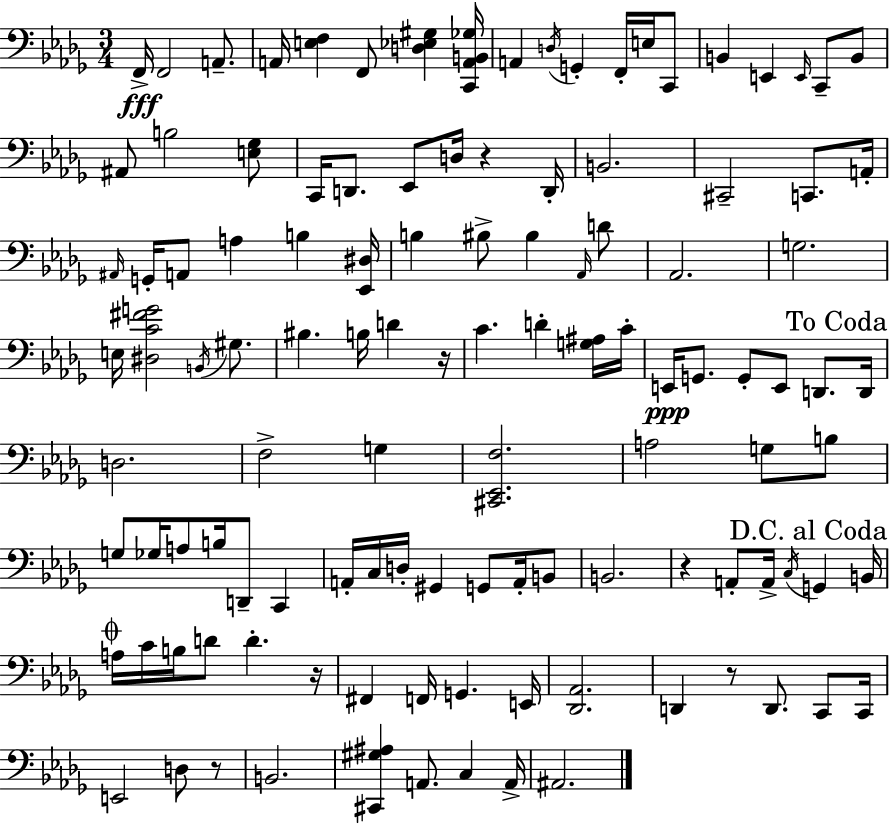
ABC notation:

X:1
T:
M:3/4
L:1/8
K:Bbm clef=bass
!fff!!accent!F,,/2 F,,4 !tenuto!=A,,3/2 | =A,,/2 [=E,F,]2 F,, [=D,_E,^G,]2 [C,,=A,,=B,,_G,]/2 | =A,,2 {/=D,/2} .=G,,2 .F,,/2 =E,/2 C,, | =B,,2 =E,,2 {=E,,/2} !tenuto!C,, =B,, |
^A,, =B,4 [=E,G,] | C,,/2 =D,,3/2 E,, =D,/2 z2 .=D,,/2 | =B,,6 | !tenuto!^C,,4 =C,,3/2 .=A,,/2 |
{^A,,/2} .=G,,/2 =A,, =A,2 =B,2 [E,,^D,]/2 | =B,2 !accent!^B, ^B,2 {A,,/2} =D | A,,6 | =G,6 |
=E,/2 [^D,C^F=G]4 {/=B,,/2} ^G,3/2 | ^B,3 =B,/2 =D2 z/2 | C3 .=D2 [=G,^A,]/2 .C/2 | !ppp!=E,,/2 =G,,3/2 .=G,, =E,, =D,,3/2 =D,,/2 "^To Coda"|
=D,6 | !accent!F,4 =G,2 | [^C,,E,,F,]6 | =A,4 =G, =B, |
=G, _G,/2 =A, =B,/2 !tenuto!=D,, C,,2 | .=A,,/2 C,/2 .=D,/2 ^G,,2 =G,, .=A,,/2 =B,, | =B,,6 | z2 .=A,, !accent!=A,,/2 {/C,/2} =G,,2 =B,,/2 "^D.C. al Coda"|
!coda!=A,/2 C/2 =B,/2 =D .=D3 z/2 | ^F,,2 =F,,/2 =G,,3 =E,,/2 | [D,,A,,]6 | =D,,2 z =D,,3/2 C,, C,,/2 |
=E,,4 =D, z | =B,,6 | [^C,,^G,^A,]2 =A,,3/2 =C,2 !accent!=A,,/2 | ^A,,6 |]